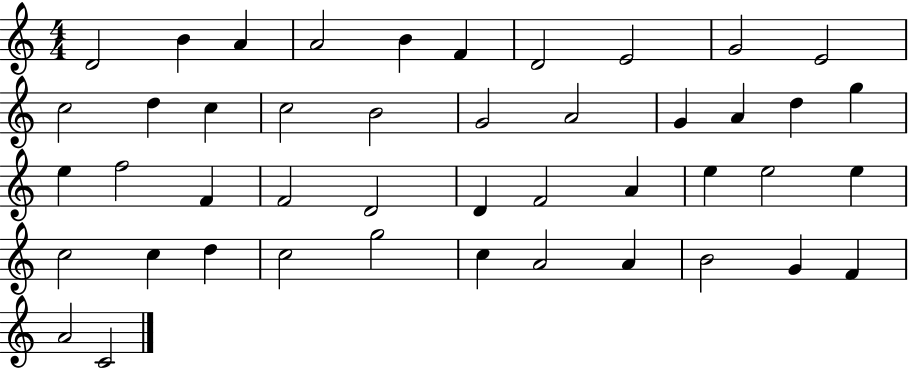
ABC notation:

X:1
T:
M:4/4
L:1/8
K:C
D4 B2 A2 | A4 B2 F2 | D4 E4 | G4 E4 |
c4 d2 c2 | c4 B4 | G4 A4 | G2 A2 d2 g2 |
e2 f4 F2 | F4 D4 | D2 F4 A2 | e2 e4 e2 |
c4 c2 d2 | c4 g4 | c2 A4 A2 | B4 G2 F2 |
A4 C4 |]